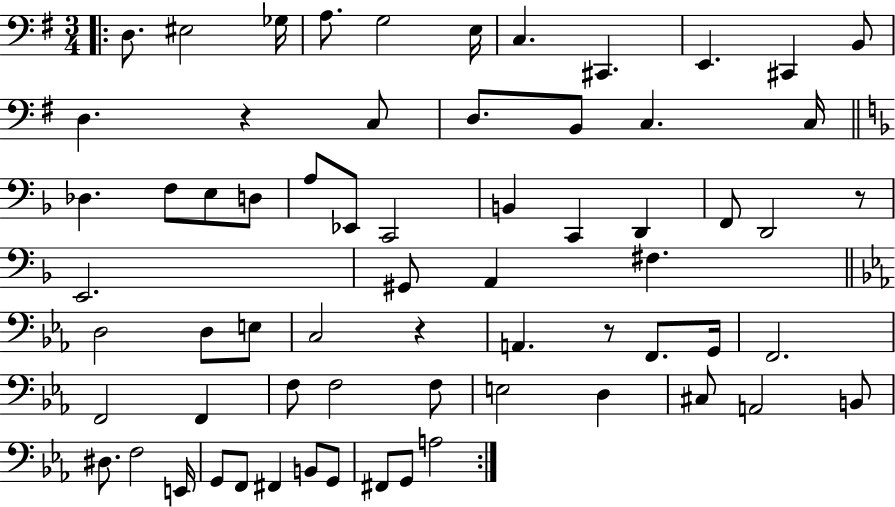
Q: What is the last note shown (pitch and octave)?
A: A3